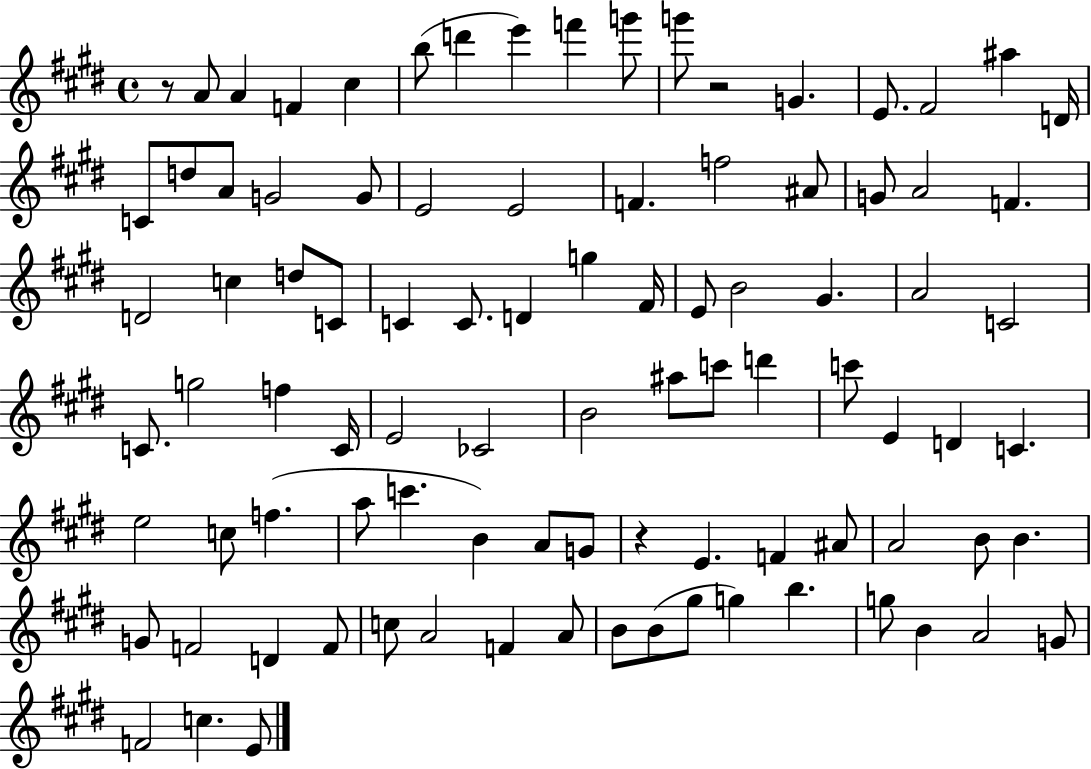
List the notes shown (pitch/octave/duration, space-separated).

R/e A4/e A4/q F4/q C#5/q B5/e D6/q E6/q F6/q G6/e G6/e R/h G4/q. E4/e. F#4/h A#5/q D4/s C4/e D5/e A4/e G4/h G4/e E4/h E4/h F4/q. F5/h A#4/e G4/e A4/h F4/q. D4/h C5/q D5/e C4/e C4/q C4/e. D4/q G5/q F#4/s E4/e B4/h G#4/q. A4/h C4/h C4/e. G5/h F5/q C4/s E4/h Cb4/h B4/h A#5/e C6/e D6/q C6/e E4/q D4/q C4/q. E5/h C5/e F5/q. A5/e C6/q. B4/q A4/e G4/e R/q E4/q. F4/q A#4/e A4/h B4/e B4/q. G4/e F4/h D4/q F4/e C5/e A4/h F4/q A4/e B4/e B4/e G#5/e G5/q B5/q. G5/e B4/q A4/h G4/e F4/h C5/q. E4/e